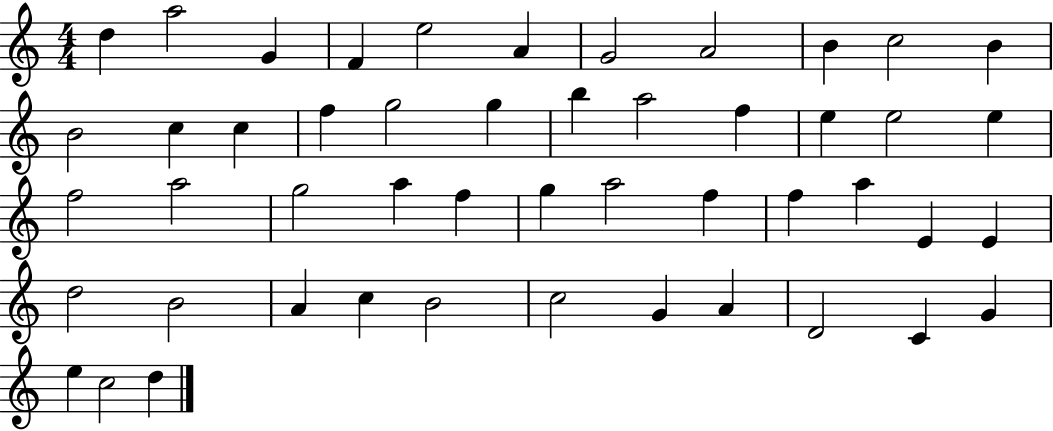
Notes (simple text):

D5/q A5/h G4/q F4/q E5/h A4/q G4/h A4/h B4/q C5/h B4/q B4/h C5/q C5/q F5/q G5/h G5/q B5/q A5/h F5/q E5/q E5/h E5/q F5/h A5/h G5/h A5/q F5/q G5/q A5/h F5/q F5/q A5/q E4/q E4/q D5/h B4/h A4/q C5/q B4/h C5/h G4/q A4/q D4/h C4/q G4/q E5/q C5/h D5/q